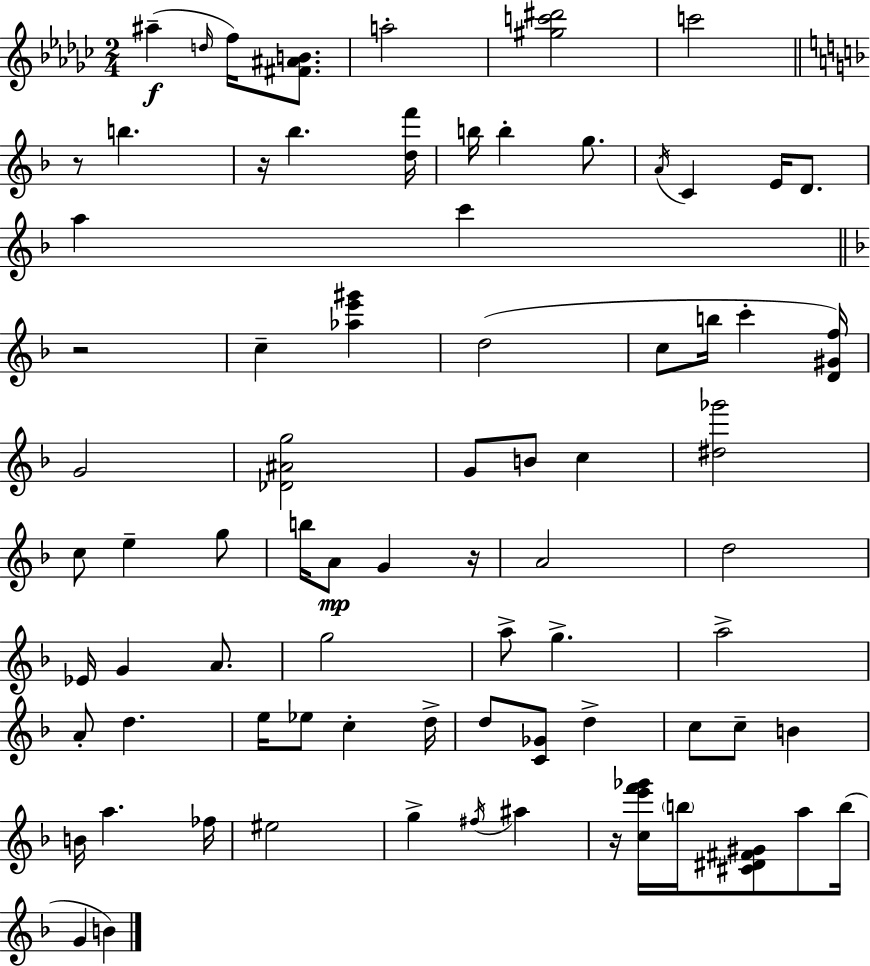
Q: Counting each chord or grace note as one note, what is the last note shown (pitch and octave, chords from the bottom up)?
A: B4